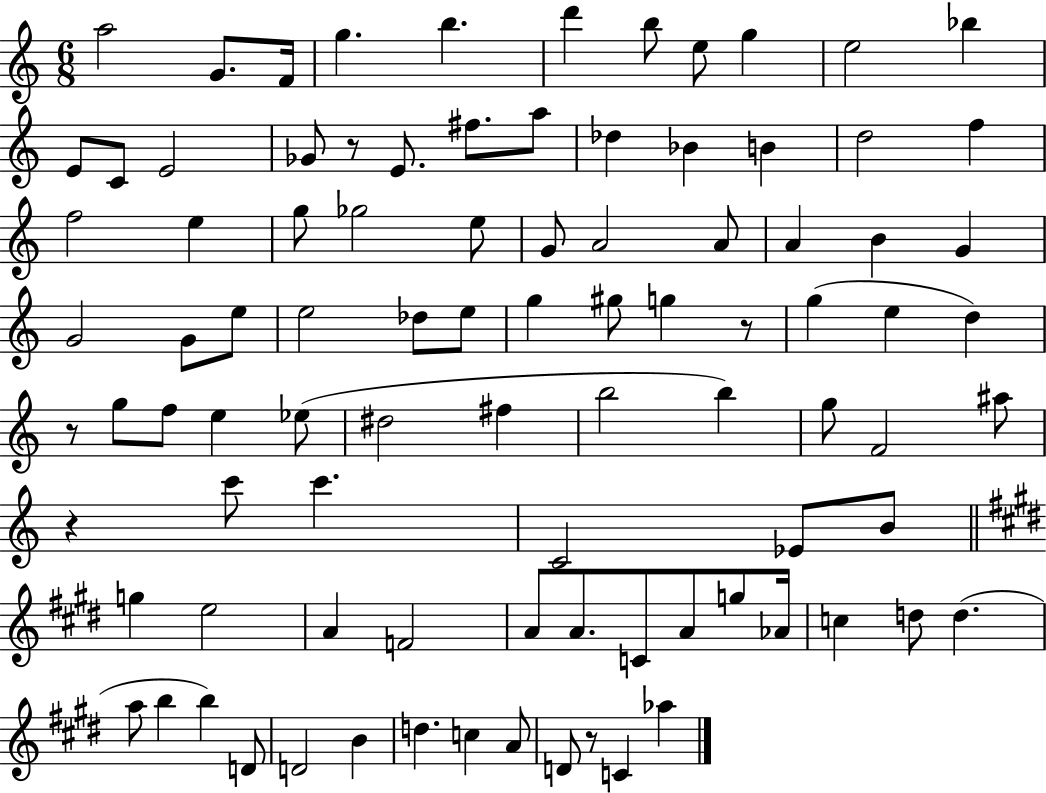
X:1
T:
M:6/8
L:1/8
K:C
a4 G3/2 F/2 | g3 b3 | d'2 b e g2 | e4 _b2 |
E C E4 | _G z E3/2 ^f3/2 a | _d2 _B2 =B2 | d4 f2 |
f4 e2 | g _g4 e | G A4 A | A2 B2 G2 |
G4 G e | e4 _d e | g2 ^g =g2 z | (g2 e2 d2) |
z g f e2 (_e | ^d4 ^f2 | b4 b2) | g F4 ^a |
z2 c' c'3 | C4 _E B ||
K:E
=g2 e4 | A2 =F4 | A A3/2 =C A =g _A/2 | =c2 =d (=d3 |
a b2 b2) =D | =D4 B2 | =d3 =c2 A | =D z =C2 _a2 |]